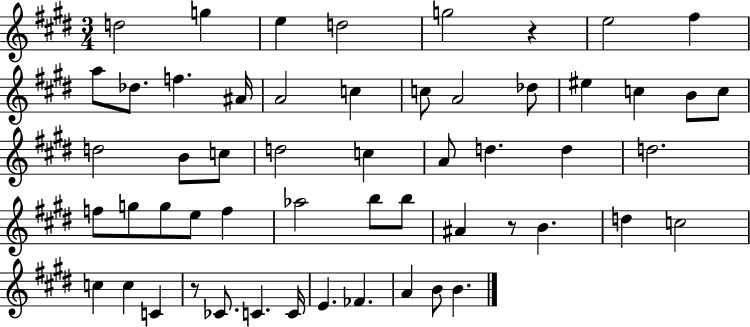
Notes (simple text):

D5/h G5/q E5/q D5/h G5/h R/q E5/h F#5/q A5/e Db5/e. F5/q. A#4/s A4/h C5/q C5/e A4/h Db5/e E#5/q C5/q B4/e C5/e D5/h B4/e C5/e D5/h C5/q A4/e D5/q. D5/q D5/h. F5/e G5/e G5/e E5/e F5/q Ab5/h B5/e B5/e A#4/q R/e B4/q. D5/q C5/h C5/q C5/q C4/q R/e Cb4/e. C4/q. C4/s E4/q. Fb4/q. A4/q B4/e B4/q.